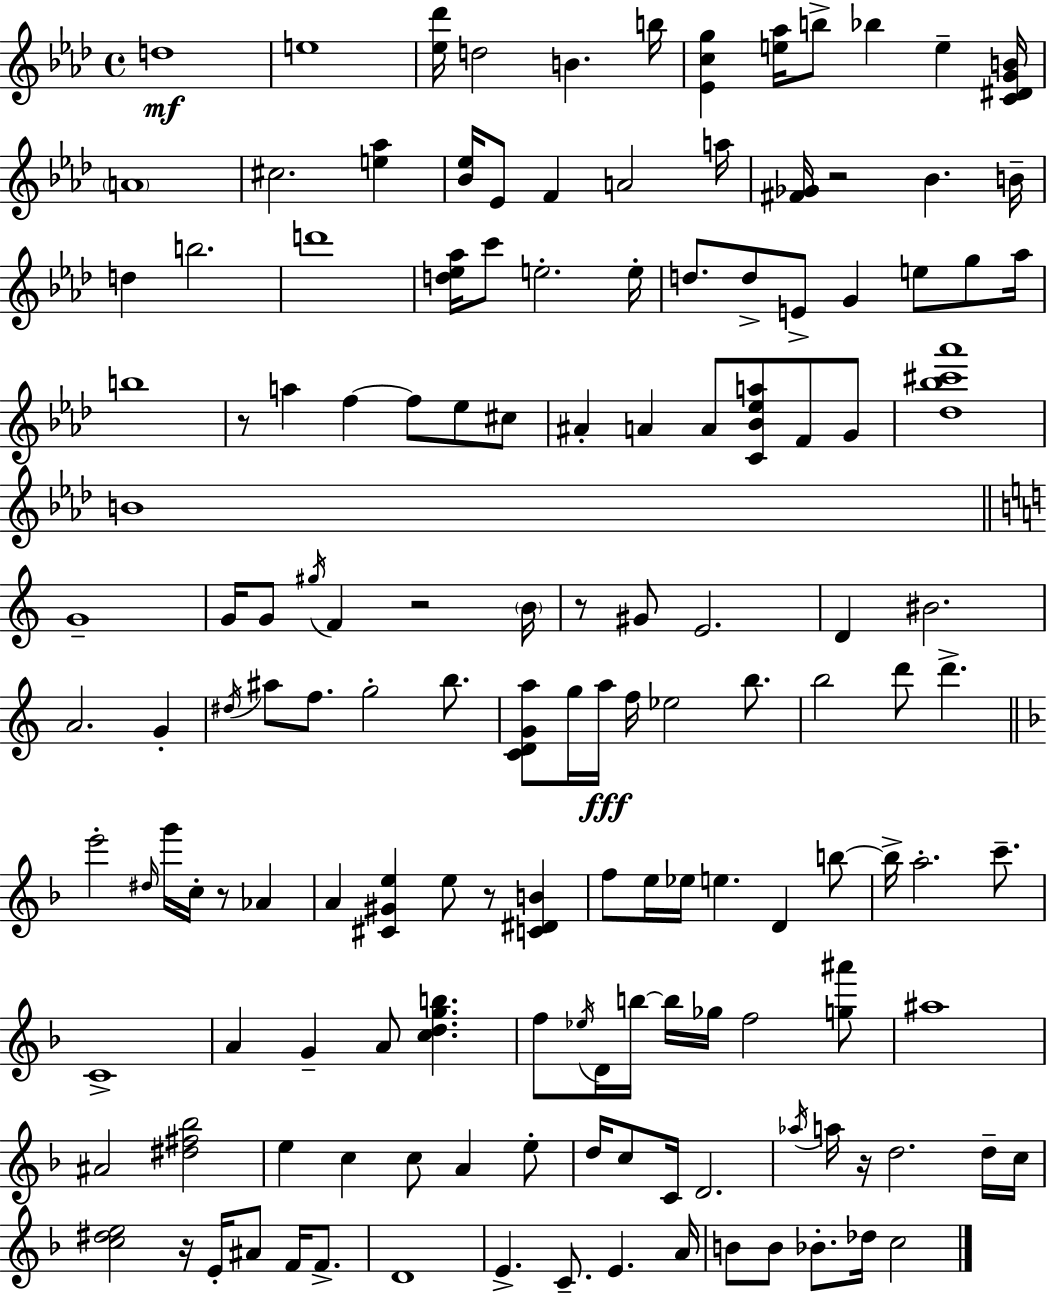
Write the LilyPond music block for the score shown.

{
  \clef treble
  \time 4/4
  \defaultTimeSignature
  \key aes \major
  d''1\mf | e''1 | <ees'' des'''>16 d''2 b'4. b''16 | <ees' c'' g''>4 <e'' aes''>16 b''8-> bes''4 e''4-- <c' dis' g' b'>16 | \break \parenthesize a'1 | cis''2. <e'' aes''>4 | <bes' ees''>16 ees'8 f'4 a'2 a''16 | <fis' ges'>16 r2 bes'4. b'16-- | \break d''4 b''2. | d'''1 | <d'' ees'' aes''>16 c'''8 e''2.-. e''16-. | d''8. d''8-> e'8-> g'4 e''8 g''8 aes''16 | \break b''1 | r8 a''4 f''4~ f''8 ees''8 cis''8 | ais'4-. a'4 a'8 <c' bes' ees'' a''>8 f'8 g'8 | <des'' bes'' cis''' aes'''>1 | \break b'1 | \bar "||" \break \key a \minor g'1-- | g'16 g'8 \acciaccatura { gis''16 } f'4 r2 \parenthesize b'16 | r8 gis'8 e'2. | d'4 bis'2. | \break a'2. g'4-. | \acciaccatura { dis''16 } ais''8 f''8. g''2-. b''8. | <c' d' g' a''>8 g''16 a''16\fff f''16 ees''2 b''8. | b''2 d'''8 d'''4.-> | \break \bar "||" \break \key f \major e'''2-. \grace { dis''16 } g'''16 c''16-. r8 aes'4 | a'4 <cis' gis' e''>4 e''8 r8 <c' dis' b'>4 | f''8 e''16 ees''16 e''4. d'4 b''8~ | b''16-> a''2.-. c'''8.-- | \break c'1-> | a'4 g'4-- a'8 <c'' d'' g'' b''>4. | f''8 \acciaccatura { ees''16 } d'16 b''16~ b''16 ges''16 f''2 <g'' ais'''>8 | ais''1 | \break ais'2 <dis'' fis'' bes''>2 | e''4 c''4 c''8 a'4 e''8-. | d''16 c''8 c'16 d'2. | \acciaccatura { aes''16 } a''16 r16 d''2. d''16-- c''16 | \break <c'' dis'' e''>2 r16 e'16-. ais'8 f'16 f'8.-> | d'1 | e'4.-> c'8.-- e'4. a'16 | b'8 b'8 bes'8.-. des''16 c''2 | \break \bar "|."
}